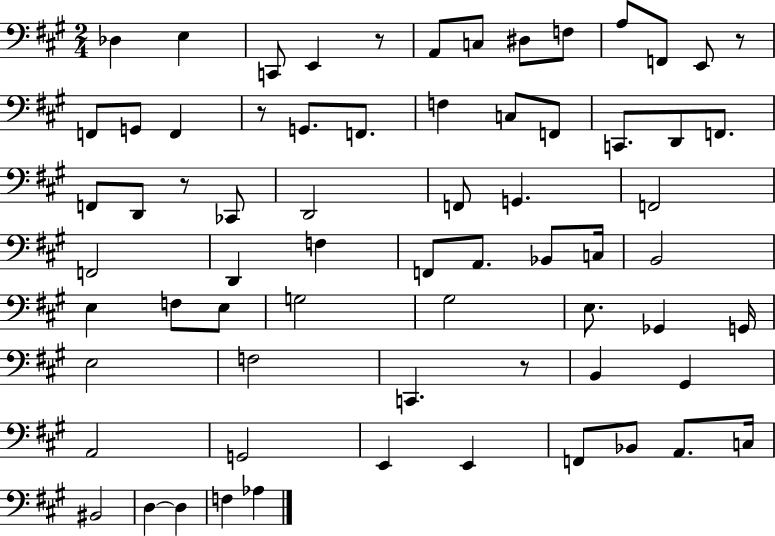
X:1
T:
M:2/4
L:1/8
K:A clef=bass
_D,2 E,2 | =C,, E,,2 z | A,, =C, ^D, =F, | A, =F,, E,, z |
=F,, =G,, =F,,2 | z =G,,3/2 =F,,3/2 | =F,2 =C, =F,, | =C,,3/2 D,, =F,,3/2 |
=F,, D,, z _C,, | D,,4 | =F,, =G,,3 | =F,,4 |
=F,,4 | D,,2 =F,2 | =F,, A,,3/2 _B,, =C,/2 | B,,4 |
E,2 =F, E, | =G,4 | G,4 | E,3/2 _G,,2 =G,,/2 |
E,4 | =F,4 | =C,,3 z | B,,2 G,,2 |
A,,4 | =G,,4 | E,,2 E,,2 | =F,, _B,, A,,3/2 =C,/2 |
^B,,4 | D,2- D,2 | =F,2 _A,2 |]